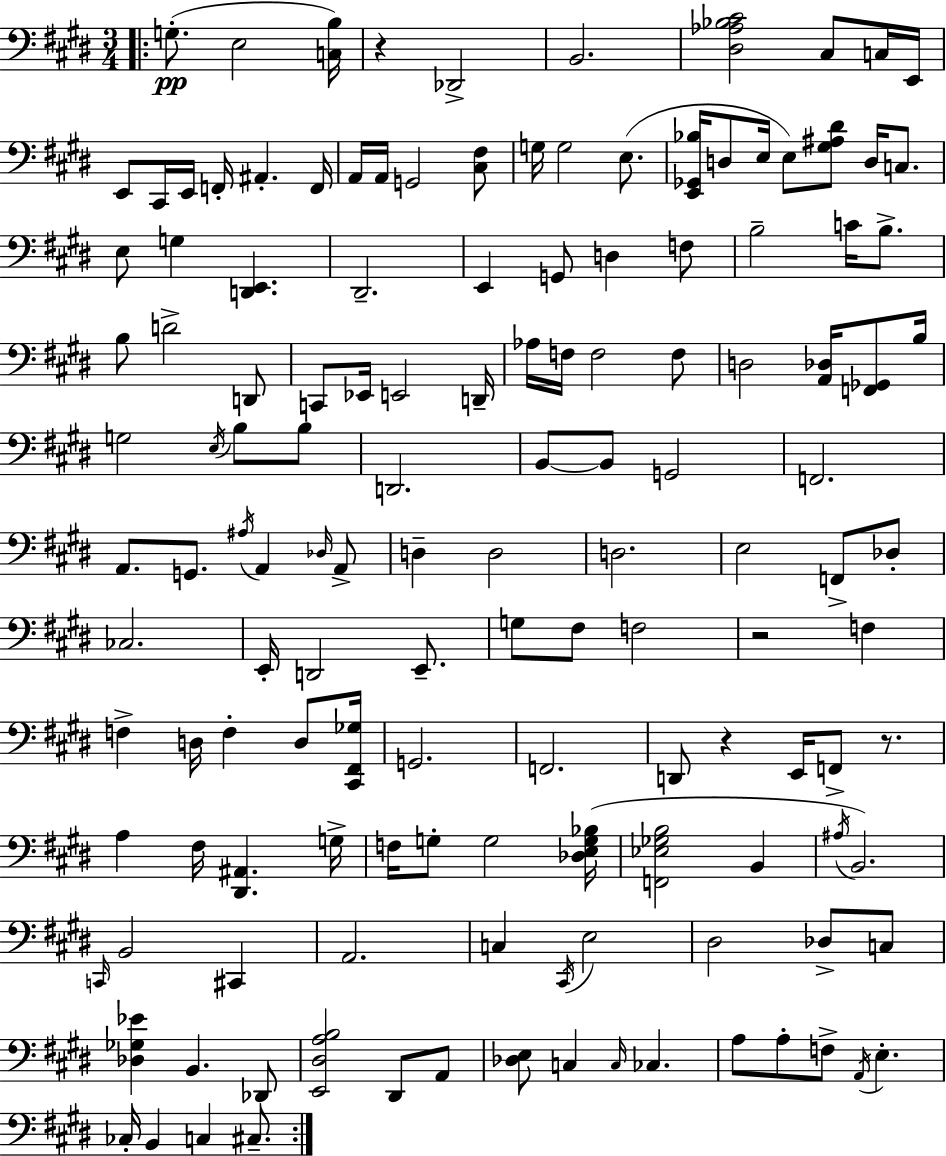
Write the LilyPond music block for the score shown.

{
  \clef bass
  \numericTimeSignature
  \time 3/4
  \key e \major
  \repeat volta 2 { \bar ".|:" g8.-.(\pp e2 <c b>16) | r4 des,2-> | b,2. | <dis aes bes cis'>2 cis8 c16 e,16 | \break e,8 cis,16 e,16 f,16-. ais,4.-. f,16 | a,16 a,16 g,2 <cis fis>8 | g16 g2 e8.( | <e, ges, bes>16 d8 e16 e8) <gis ais dis'>8 d16 c8. | \break e8 g4 <d, e,>4. | dis,2.-- | e,4 g,8 d4 f8 | b2-- c'16 b8.-> | \break b8 d'2-> d,8 | c,8 ees,16 e,2 d,16-- | aes16 f16 f2 f8 | d2 <a, des>16 <f, ges,>8 b16 | \break g2 \acciaccatura { e16 } b8 b8 | d,2. | b,8~ b,8 g,2 | f,2. | \break a,8. g,8. \acciaccatura { ais16 } a,4 \grace { des16 } a,8-> | d4-- d2 | d2. | e2 f,8-> des8-. | \break ces2. | e,16-. d,2 e,8.-- | g8 fis8 f2 | r2 f4 | \break f4-> d16 f4-. d8 <cis, fis, ges>16 | g,2. | f,2. | d,8 r4 e,16 f,8-> r8. | \break a4 fis16 <dis, ais,>4. g16-> | f16 g8-. g2 <des e g bes>16( | <f, ees ges b>2 b,4 | \acciaccatura { ais16 }) b,2. | \break \grace { c,16 } b,2 cis,4 | a,2. | c4 \acciaccatura { cis,16 } e2 | dis2 des8-> c8 | \break <des ges ees'>4 b,4. des,8 | <e, dis a b>2 dis,8 a,8 | <des e>8 c4 \grace { c16 } ces4. | a8 a8-. f8-> \acciaccatura { a,16 } e4.-. | \break ces16-. b,4 c4 cis8.-- | }
}